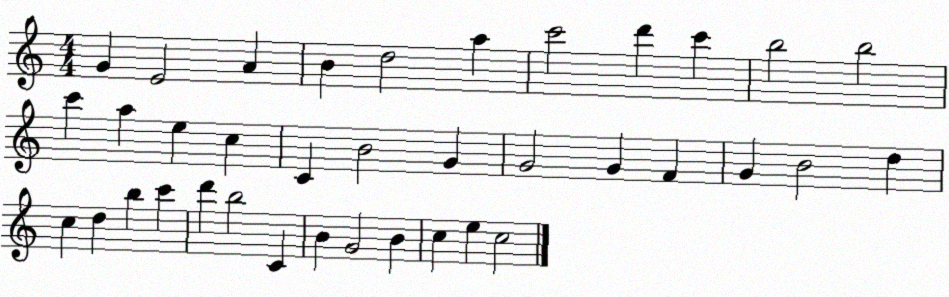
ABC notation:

X:1
T:
M:4/4
L:1/8
K:C
G2 E4 A2 | B2 d4 a2 | c'4 d'2 c'2 | b4 b4 |
c'2 a2 e2 c2 | C2 B4 G2 | G4 G2 F2 | G2 B4 d2 |
c2 d2 b2 c'2 | d'2 b4 C2 | B2 G4 B2 | c2 e2 c4 |]